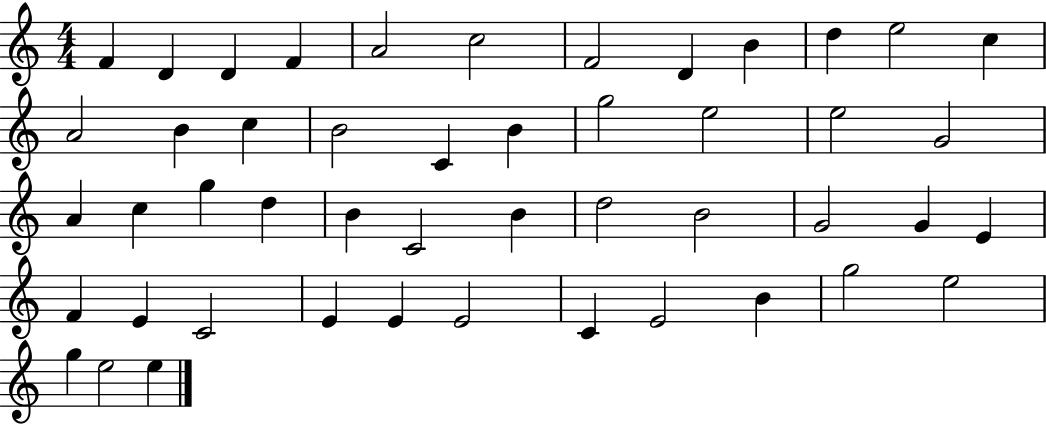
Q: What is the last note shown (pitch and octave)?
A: E5